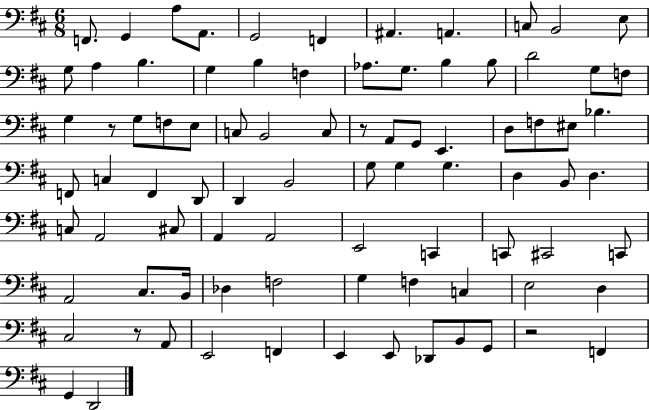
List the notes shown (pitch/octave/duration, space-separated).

F2/e. G2/q A3/e A2/e. G2/h F2/q A#2/q. A2/q. C3/e B2/h E3/e G3/e A3/q B3/q. G3/q B3/q F3/q Ab3/e. G3/e. B3/q B3/e D4/h G3/e F3/e G3/q R/e G3/e F3/e E3/e C3/e B2/h C3/e R/e A2/e G2/e E2/q. D3/e F3/e E#3/e Bb3/q. F2/e C3/q F2/q D2/e D2/q B2/h G3/e G3/q G3/q. D3/q B2/e D3/q. C3/e A2/h C#3/e A2/q A2/h E2/h C2/q C2/e C#2/h C2/e A2/h C#3/e. B2/s Db3/q F3/h G3/q F3/q C3/q E3/h D3/q C#3/h R/e A2/e E2/h F2/q E2/q E2/e Db2/e B2/e G2/e R/h F2/q G2/q D2/h